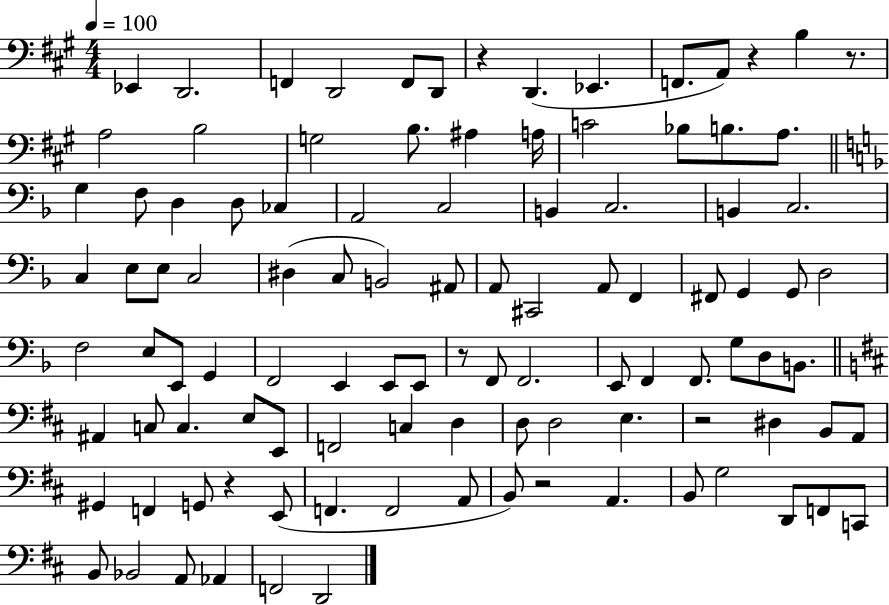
X:1
T:
M:4/4
L:1/8
Q:1/4=100
K:A clef=bass
_E,,2 D,,6 | =F,,2 D,,4 =F,, D,, | z2 (D,,3 _E,,3 | =F,,3/2 A,,) z2 B,2 z3/2 |
A,4 B,4 | =G,4 B,3/2 ^A,2 =A,/2 | =C4 _B, =B,3/2 A,3/2 ||
K:F clef=bass
G,2 F, D,2 D, _C,2 | A,,4 C,4 | =B,,2 C,6 | =B,,2 C,6 |
C,2 E, E, C,4 | (^D,2 C, =B,,4) ^A,, | A,, ^C,,4 A,, F,,2 | ^F,, G,,2 G,, D,4 |
F,4 E, E,, G,,2 | F,,4 E,,2 E,, E,, | z F,, F,,6 | E,, F,,2 F,,3/2 G, D, =B,,3/2 ||
K:D clef=bass
^A,,2 =C, =C,3 E, E,, | =F,,4 =C,2 D,2 | D, D,4 E,3 | z4 ^D,2 B,, A,, |
^G,,2 =F,,2 =G,, z2 (E,, | =F,,3 =F,,4 A,, | B,,) z4 A,,3 | B,, G,4 D,, =F,, =C,, |
B,, _B,,4 A,, _A,,2 | =F,,4 D,,4 |]